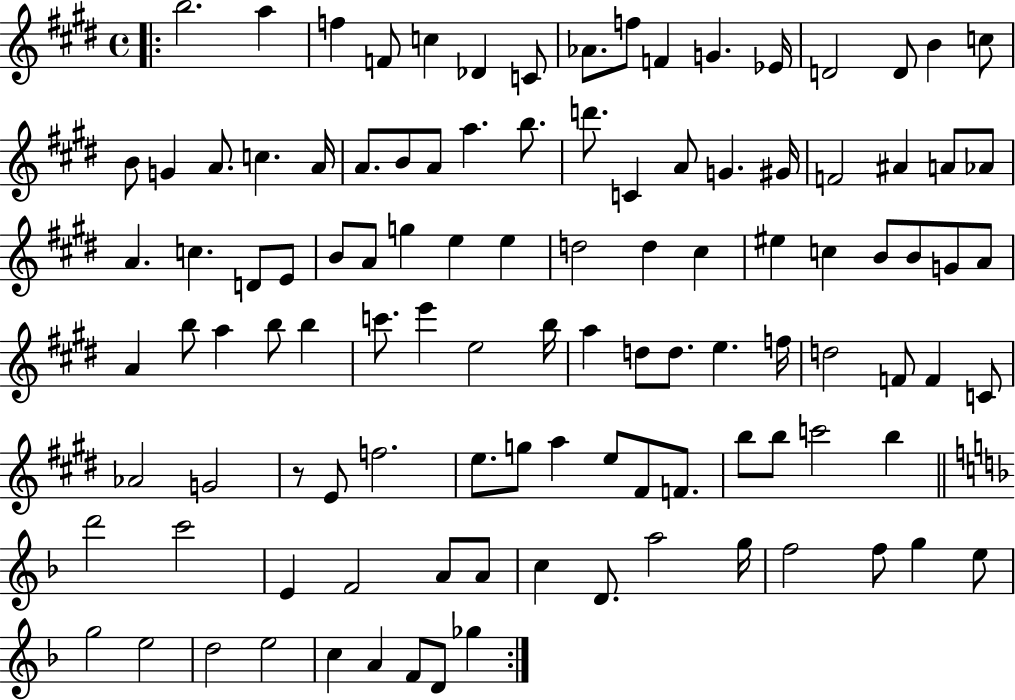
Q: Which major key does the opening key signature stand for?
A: E major